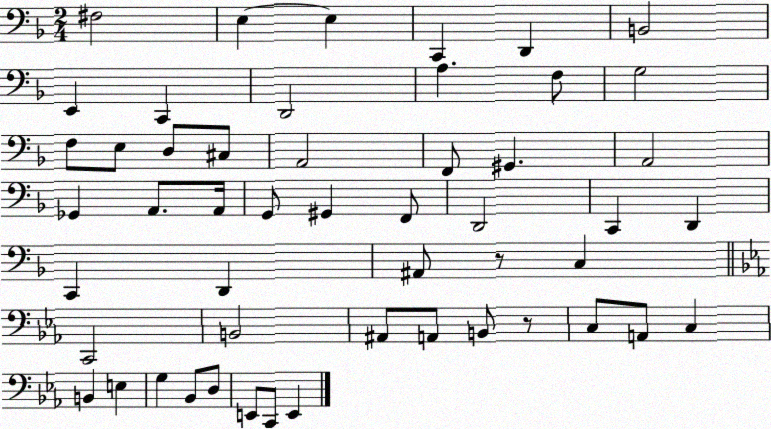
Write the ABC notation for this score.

X:1
T:
M:2/4
L:1/8
K:F clef=bass
^F,4 | E,2- E,2 | C,,2 D,,2 | =B,,4 |
E,,2 C,,2 | D,,4 | A,3 F, | G,4 |
F, E, D, ^C, | A,,4 | F,, ^G,,3 | A,,4 |
_G,,2 A,,3/2 A,,/2 | G,, ^G,,2 F,, | D,,4 | C,,2 D,,2 |
C,,2 D,,2 | ^A,, z C,2 ||
K:Cm clef=bass
C,,4 | =B,,4 | ^A,, =A,, =B,, z | C, =A,, C,2 |
=B,,2 =E,2 | G,2 B,, D, | =E,, C,, =E,,2 |]